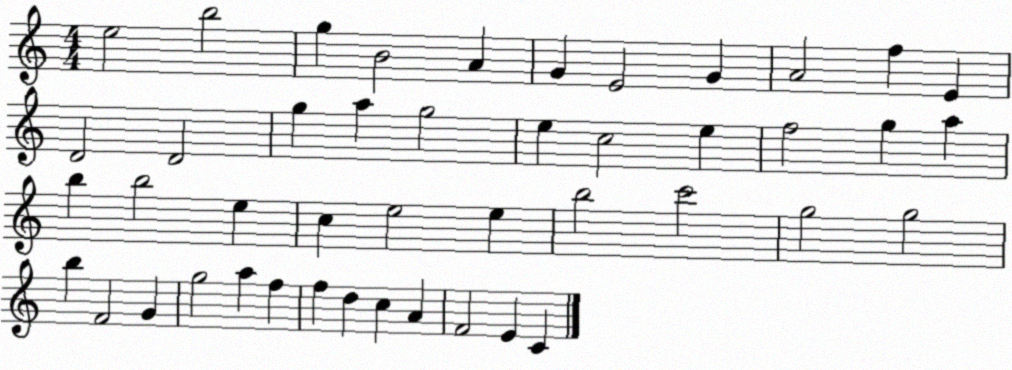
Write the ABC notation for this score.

X:1
T:
M:4/4
L:1/8
K:C
e4 b4 | g2 B4 A2 | G2 E4 G2 | A4 f2 E2 |
D4 D4 | g2 a2 g4 | e2 c4 e2 | f4 g2 a2 |
b2 b4 e2 | c2 e4 e2 | b4 c'4 | g4 g4 |
b2 F4 G2 | g4 a2 f2 | f2 d2 c2 A2 | F4 E2 C2 |]